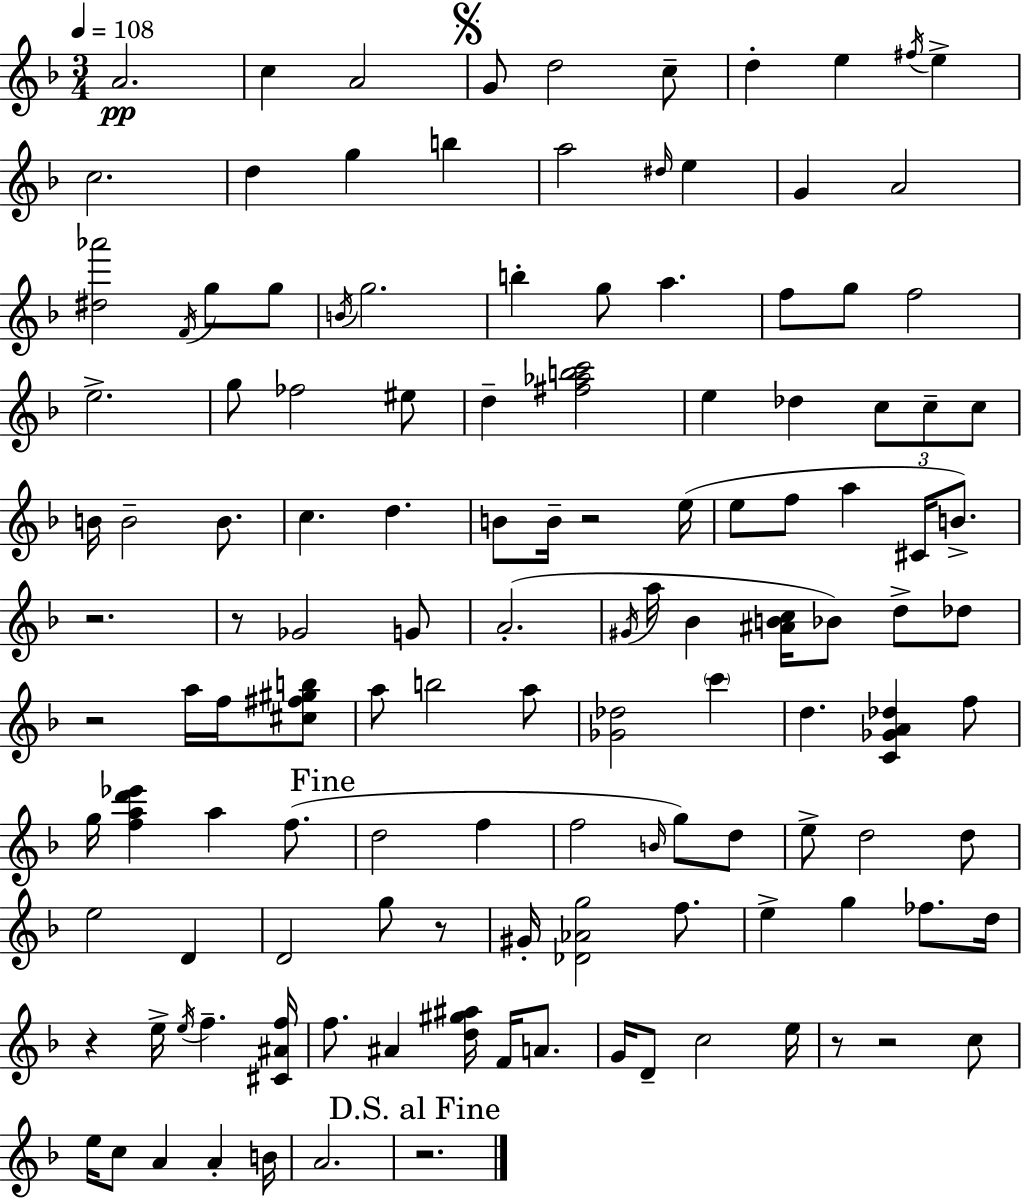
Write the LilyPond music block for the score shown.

{
  \clef treble
  \numericTimeSignature
  \time 3/4
  \key f \major
  \tempo 4 = 108
  a'2.\pp | c''4 a'2 | \mark \markup { \musicglyph "scripts.segno" } g'8 d''2 c''8-- | d''4-. e''4 \acciaccatura { fis''16 } e''4-> | \break c''2. | d''4 g''4 b''4 | a''2 \grace { dis''16 } e''4 | g'4 a'2 | \break <dis'' aes'''>2 \acciaccatura { f'16 } g''8 g''8 | \acciaccatura { b'16 } g''2. | b''4-. g''8 a''4. | f''8 g''8 f''2 | \break e''2.-> | g''8 fes''2 eis''8 | d''4-- <fis'' aes'' b'' c'''>2 | e''4 des''4 \tuplet 3/2 { c''8 c''8-- c''8 } | \break b'16 b'2-- b'8. | c''4. d''4. | b'8 b'16-- r2 e''16( | e''8 f''8 a''4 cis'16 b'8.->) | \break r2. | r8 ges'2 g'8 | a'2.-.( | \acciaccatura { gis'16 } a''16 bes'4 <ais' b' c''>16 bes'8) d''8-> des''8 | \break r2 a''16 f''16 <cis'' fis'' gis'' b''>8 | a''8 b''2 a''8 | <ges' des''>2 \parenthesize c'''4 | d''4. <c' ges' a' des''>4 f''8 | \break g''16 <f'' a'' d''' ees'''>4 a''4 f''8.( | \once \override Score.RehearsalMark.break-visibility = #begin-of-line-invisible \once \override Score.RehearsalMark.self-alignment-X = #RIGHT \mark "Fine" d''2 f''4 | f''2 \grace { b'16 }) g''8 d''8 | e''8-> d''2 d''8 | \break e''2 d'4 | d'2 g''8 r8 | gis'16-. <des' aes' g''>2 f''8. | e''4-> g''4 fes''8. d''16 | \break r4 e''16-> \acciaccatura { e''16 } f''4.-- <cis' ais' f''>16 | f''8. ais'4 <d'' gis'' ais''>16 f'16 a'8. | g'16 d'8-- c''2 e''16 | r8 r2 c''8 | \break e''16 c''8 a'4 a'4-. b'16 | a'2. | r2. | \once \override Score.RehearsalMark.break-visibility = #begin-of-line-invisible \once \override Score.RehearsalMark.self-alignment-X = #RIGHT \mark "D.S. al Fine" \bar "|."
}